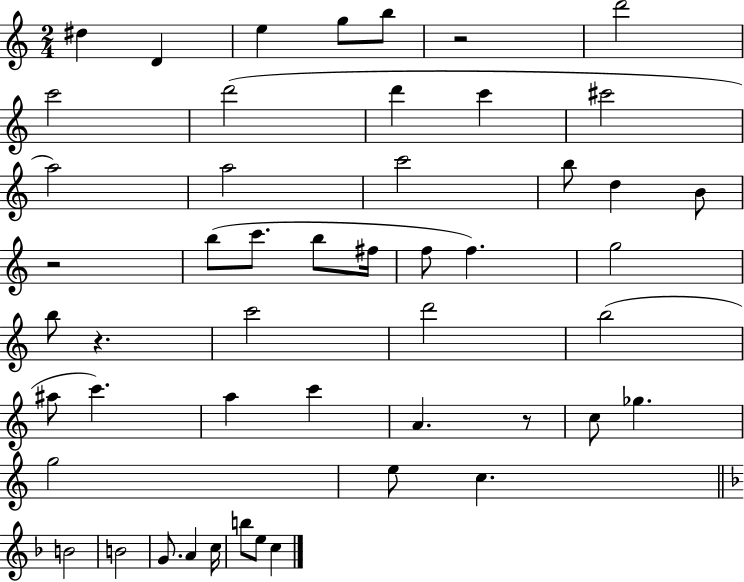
X:1
T:
M:2/4
L:1/8
K:C
^d2 =D2 | e2 g b | z4 | d'4 |
c'4 | (d'4 | d'2 c'2 | ^c'4 |
a4) | a4 | c'4 | b d2 B |
z4 | (b c'3/2 b ^f/2 | f f3) | g4 |
b z3 | c'4 | d'4 | (b4 |
^a c'3) | a2 c'2 | A3 z | c _g3 |
g4 | e c3 ||
K:F
=B4 | =B4 | G3/2 A2 c/2 | =b e c2 |]